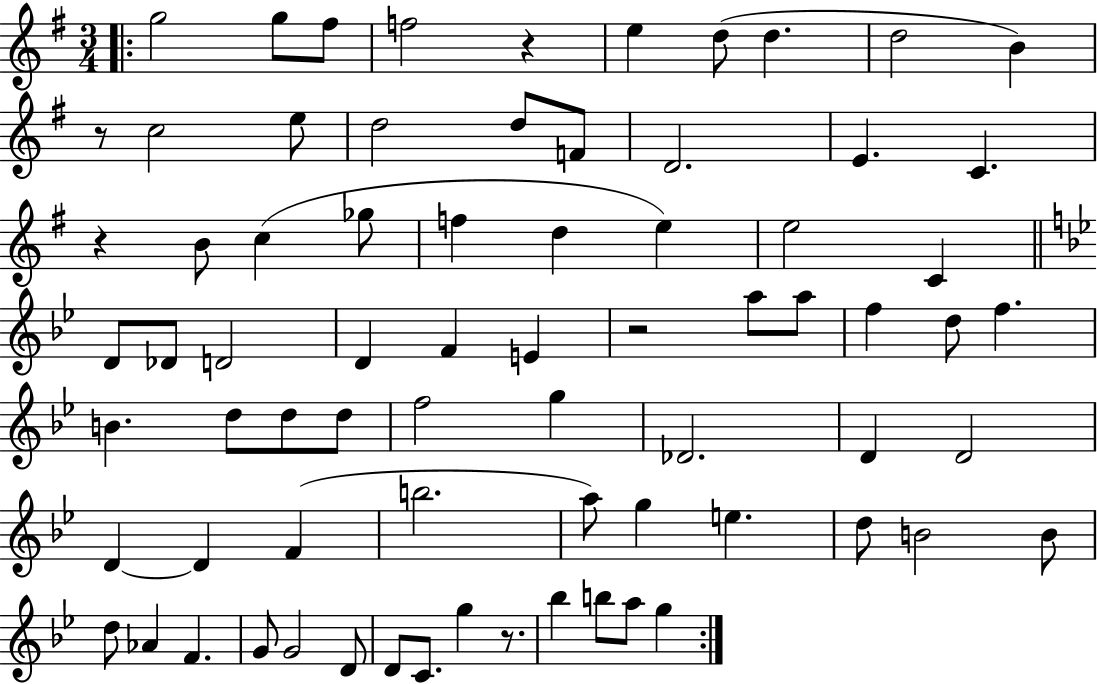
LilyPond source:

{
  \clef treble
  \numericTimeSignature
  \time 3/4
  \key g \major
  \repeat volta 2 { \bar ".|:" g''2 g''8 fis''8 | f''2 r4 | e''4 d''8( d''4. | d''2 b'4) | \break r8 c''2 e''8 | d''2 d''8 f'8 | d'2. | e'4. c'4. | \break r4 b'8 c''4( ges''8 | f''4 d''4 e''4) | e''2 c'4 | \bar "||" \break \key g \minor d'8 des'8 d'2 | d'4 f'4 e'4 | r2 a''8 a''8 | f''4 d''8 f''4. | \break b'4. d''8 d''8 d''8 | f''2 g''4 | des'2. | d'4 d'2 | \break d'4~ d'4 f'4( | b''2. | a''8) g''4 e''4. | d''8 b'2 b'8 | \break d''8 aes'4 f'4. | g'8 g'2 d'8 | d'8 c'8. g''4 r8. | bes''4 b''8 a''8 g''4 | \break }
}